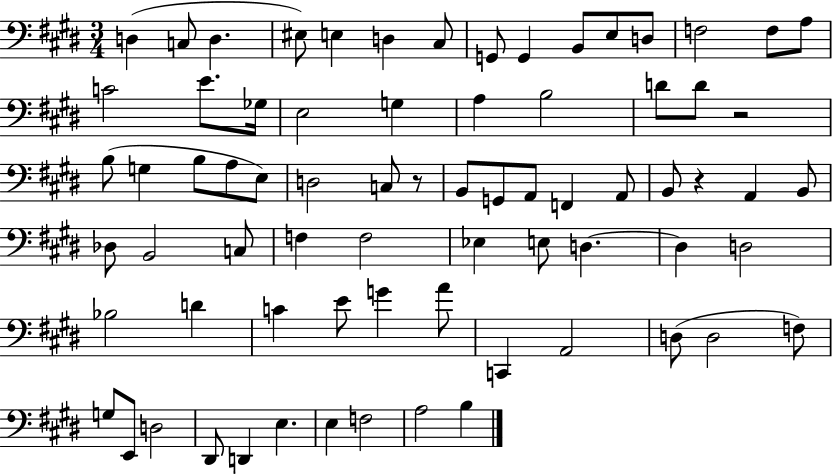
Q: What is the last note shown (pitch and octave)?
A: B3